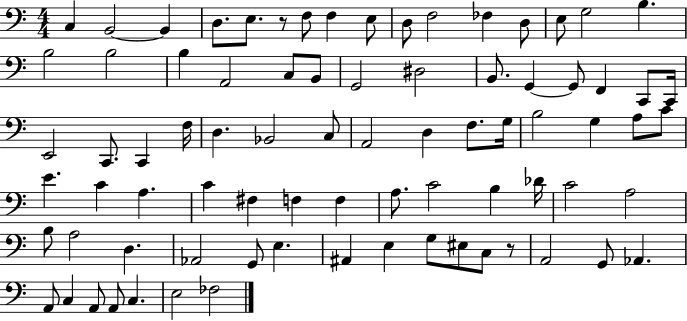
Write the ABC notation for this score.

X:1
T:
M:4/4
L:1/8
K:C clef=bass
C,2 B,,4- B,,2 | D,3/2 E,3/2 z F, F,2 E, | D, F,4 _F,2 D, | E, G,4 B,3 |
B,4 B,4 | B,2 A,,4 C, B,, | G,,4 ^D,4 | B,,3/2 G,,2- G,, F,,2 C,, C,,/2 |
E,,4 C,,3/2 C,,2 F,/2 | D,3 _B,,4 C, | A,,4 D,2 F,3/2 G,/2 | B,4 G,2 A, C |
E3 C2 A,3 | C2 ^F,2 =F,2 =F,2 | A,3/2 C4 B,2 _D/2 | C4 A,4 |
B, A,4 D,3 | _A,,4 G,, E,3 | ^A,,2 E,2 G, ^E, C, z | A,,4 G,, _A,,3 |
A,, C,2 A,, A,, C,3 | E,4 _F,4 |]